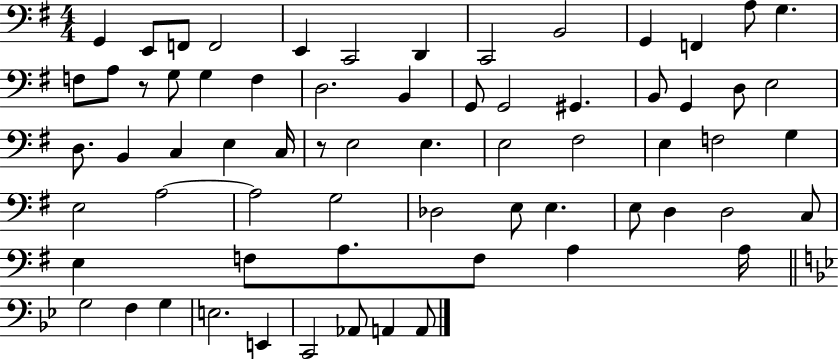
G2/q E2/e F2/e F2/h E2/q C2/h D2/q C2/h B2/h G2/q F2/q A3/e G3/q. F3/e A3/e R/e G3/e G3/q F3/q D3/h. B2/q G2/e G2/h G#2/q. B2/e G2/q D3/e E3/h D3/e. B2/q C3/q E3/q C3/s R/e E3/h E3/q. E3/h F#3/h E3/q F3/h G3/q E3/h A3/h A3/h G3/h Db3/h E3/e E3/q. E3/e D3/q D3/h C3/e E3/q F3/e A3/e. F3/e A3/q A3/s G3/h F3/q G3/q E3/h. E2/q C2/h Ab2/e A2/q A2/e